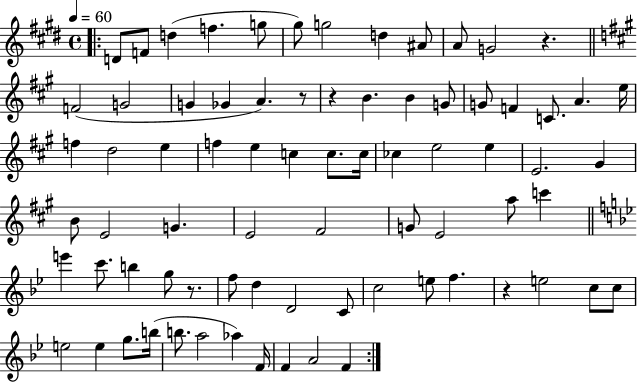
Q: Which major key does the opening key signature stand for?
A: E major